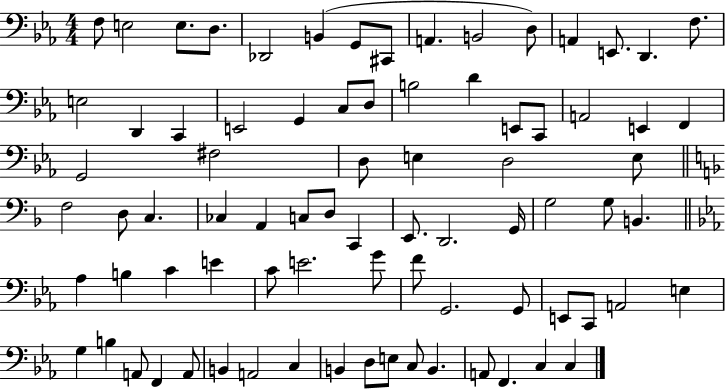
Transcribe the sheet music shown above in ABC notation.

X:1
T:
M:4/4
L:1/8
K:Eb clef=bass
F, =E,4 =E,3/2 D,3/2 | _D,,4 (=B,,2 G,, ^C,, | =A,,3 =B,,4 D,) | =A,,2 =E,,3/2 D,,3 F,3/2 |
=E,4 D,,2 C,,2 | =E,,4 G,,2 C, D, | =B,4 D2 =E,, C,, | =A,,4 =E,,2 F,,2 |
G,,4 ^F,4 | D, =E,2 D,4 =E, ||
K:Dm clef=bass
F,4 D, C,3 | _C,2 A,,2 =C, D, =C,,2 | E,,3/2 D,,6 G,,/2 | G,4 G, =B,,3 ||
K:Cm clef=bass
A,2 =B,2 C2 =E2 | C =E6 G | F G,,6 G,, | =E,, C,, =A,,4 =E,2 |
G,2 =B,2 =A,, F,,2 =A,, | =B,,2 =A,,4 C,2 | =B,,2 D, =E, C, =B,,3 | =A,, F,,3 C,2 C,2 |]